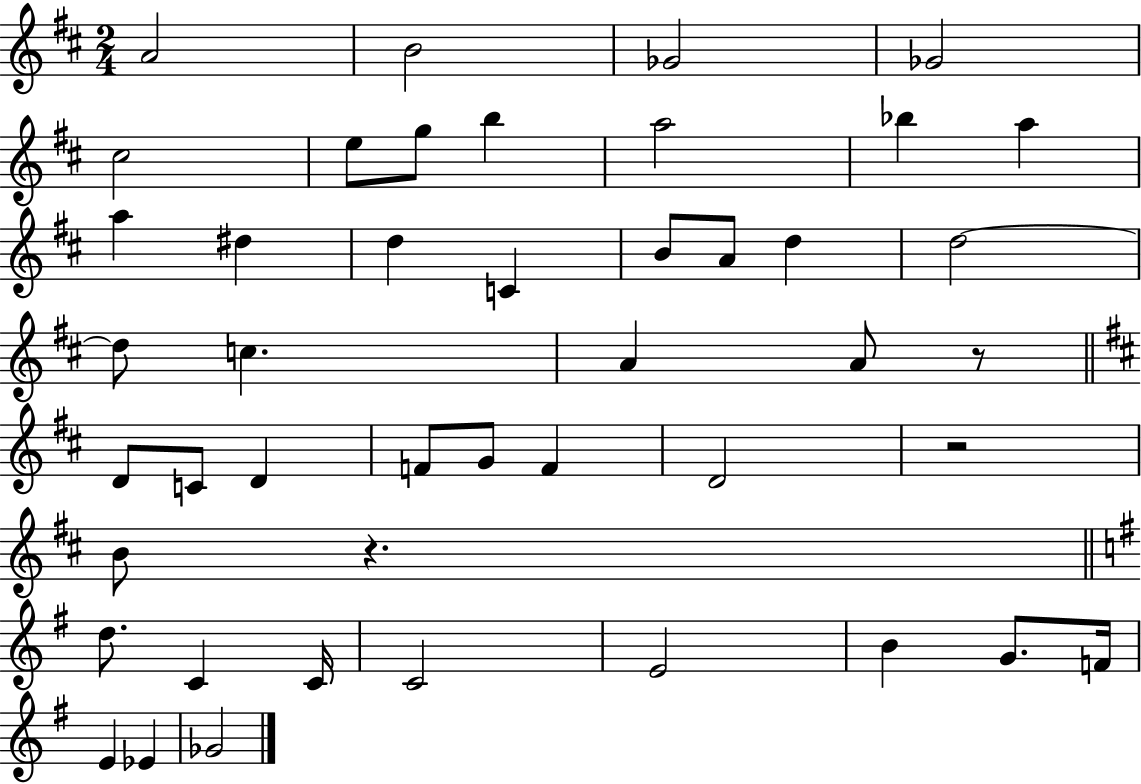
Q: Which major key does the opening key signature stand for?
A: D major